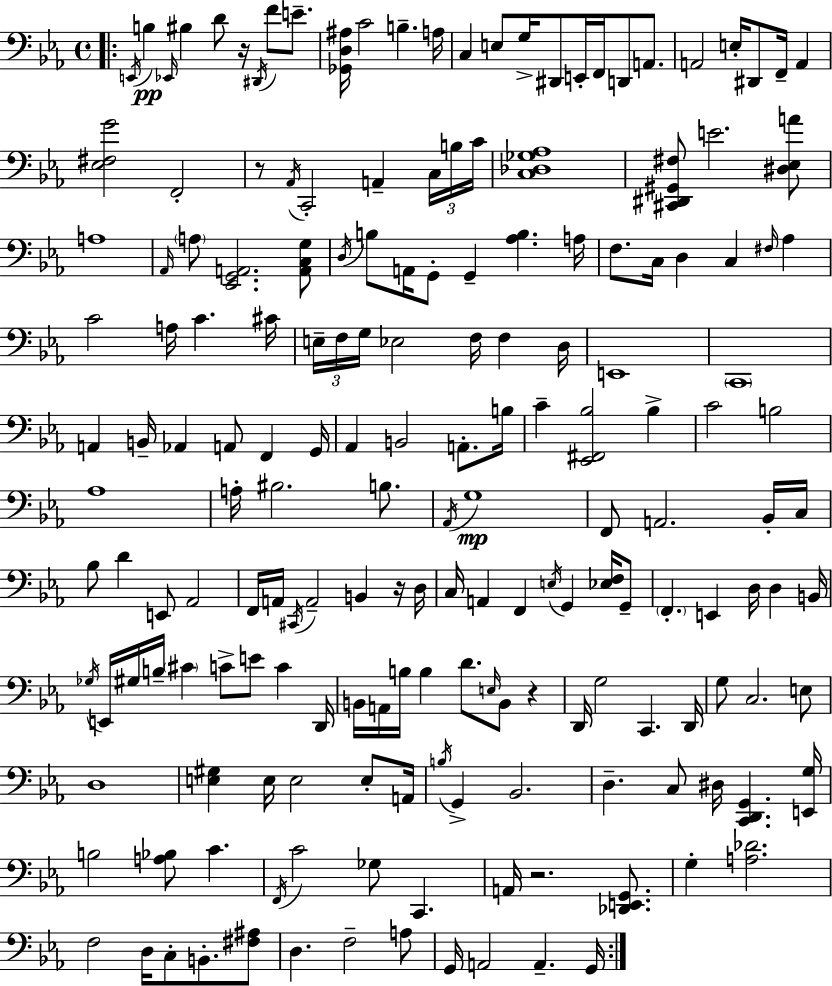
{
  \clef bass
  \time 4/4
  \defaultTimeSignature
  \key ees \major
  \repeat volta 2 { \bar ".|:" \acciaccatura { e,16 }\pp b4 \grace { ees,16 } bis4 d'8 r16 \acciaccatura { dis,16 } f'8 e'8.-- | <ges, d ais>16 c'2 b4.-- a16 | c4 e8 g16-> dis,8 e,16-. f,16 d,8 a,8. | a,2 e16-. dis,8 f,16-- a,4 | \break <ees fis g'>2 f,2-. | r8 \acciaccatura { aes,16 } c,2-. a,4-- \tuplet 3/2 { c16 b16 c'16 } | <c des ges aes>1 | <cis, dis, gis, fis>8 e'2. <dis ees a'>8 | \break a1 | \grace { aes,16 } \parenthesize a8 <ees, g, a,>2. <a, c g>8 | \acciaccatura { d16 } b8 a,16 g,8-. g,4-- <aes b>4. a16 | f8. c16 d4 c4 \grace { fis16 } aes4 | \break c'2 a16 c'4. cis'16 | \tuplet 3/2 { e16-- f16 g16 } ees2 f16 f4 d16 | e,1 | \parenthesize c,1 | \break a,4 b,16-- aes,4 a,8 f,4 g,16 | aes,4 b,2 a,8.-. b16 | c'4-- <ees, fis, bes>2 bes4-> | c'2 b2 | \break aes1 | a16-. bis2. b8. | \acciaccatura { aes,16 } g1\mp | f,8 a,2. bes,16-. c16 | \break bes8 d'4 e,8 aes,2 | f,16 a,16 \acciaccatura { cis,16 } a,2-- b,4 r16 d16 | c16 a,4 f,4 \acciaccatura { e16 } g,4 <ees f>16 g,8-- | \parenthesize f,4.-. e,4 d16 d4 b,16 | \break \acciaccatura { ges16 } e,16 gis16 b16-- \parenthesize cis'4 c'8-> e'8 c'4 d,16 | b,16 a,16 b16 b4 d'8. \grace { e16 } b,8 r4 | d,16 g2 c,4. d,16 | g8 c2. e8 | \break d1 | <e gis>4 e16 e2 e8-. a,16 | \acciaccatura { b16 } g,4-> bes,2. | d4.-- c8 dis16 <c, d, g,>4. <e, g>16 | \break b2 <a bes>8 c'4. | \acciaccatura { f,16 } c'2 ges8 c,4. | a,16 r2. <des, e, g,>8. | g4-. <a des'>2. | \break f2 d16 c8-. b,8.-. <fis ais>8 | d4. f2-- a8 | g,16 a,2 a,4.-- g,16 | }
}